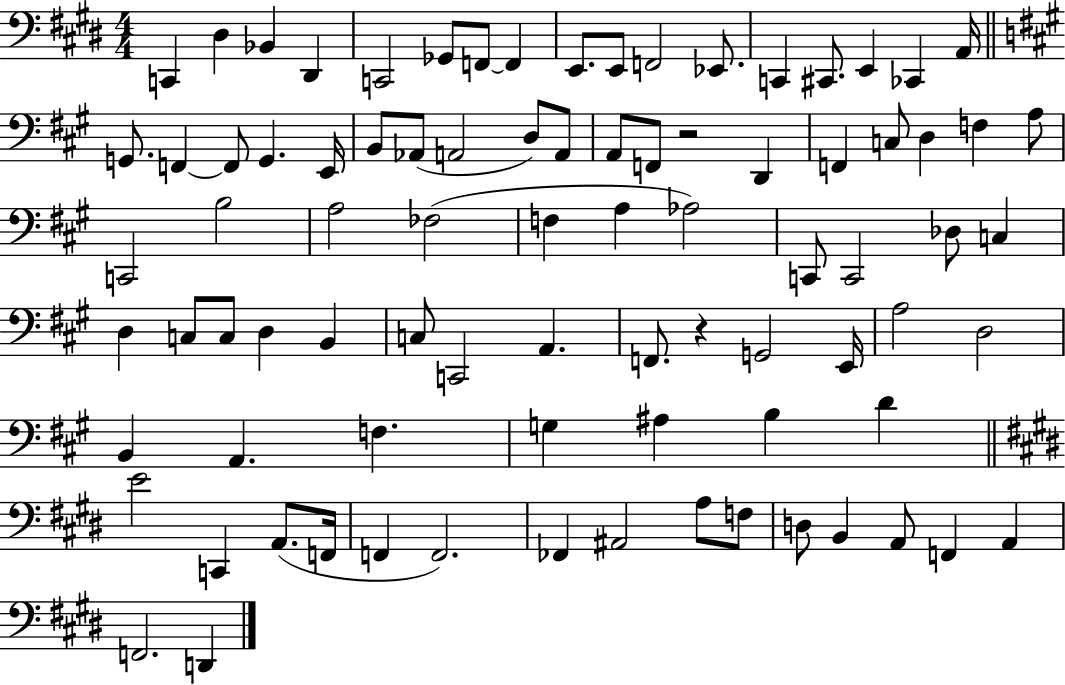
X:1
T:
M:4/4
L:1/8
K:E clef=bass
=C,,2 D,2 _B,,2 D,,2 | =C,,4 _G,, =F,,- =F,,2 | E,,3/2 E,, =F,,4 _E,,3/2 | =C,,2 ^C,,3/2 E,,2 _C,,2 A,,/2 ||
K:A clef=bass
=G,,3/2 =F,,2- =F,, =G,,3 E,,/2 | B,, (_A,, =A,,4 D,) =A,, | A,, =F,, z4 D,,2 | =F,,2 =C, D,2 =F,2 A, |
=C,,4 B,4 | A,4 (_F,4 | =F,2 A,2 _A,4) | =C,, =C,,4 _D, =C,2 |
D,2 =C, =C, D,2 B,,2 | =C, =C,,4 A,,3 | =F,,3/2 z2 =G,,4 E,,/2 | A,4 D,4 |
B,,2 A,,3 =F,3 | =G,2 ^A,2 B,2 D2 ||
K:E clef=bass
E4 =C,,2 (A,,3/2 =F,,/2 | =F,,2 =F,,6) | _F,,2 ^A,,4 =A, =F, | =D, B,,2 A,, =F,,2 A,,2 |
=F,,6 =D,,2 |]